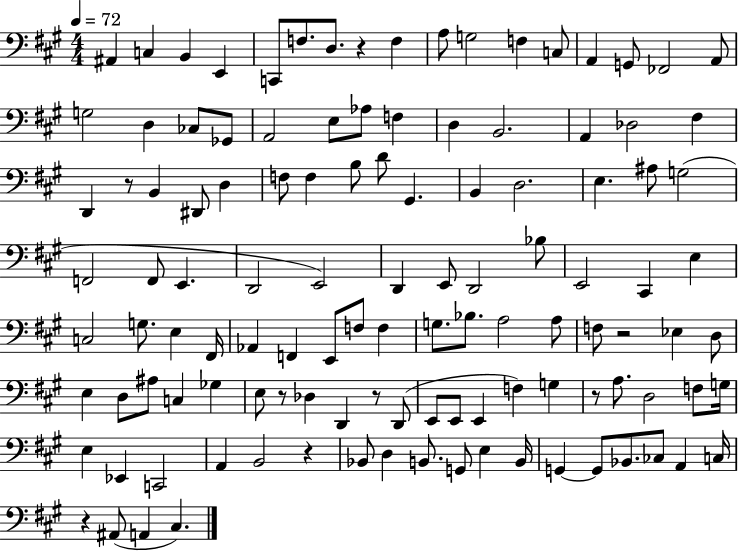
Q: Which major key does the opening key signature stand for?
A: A major